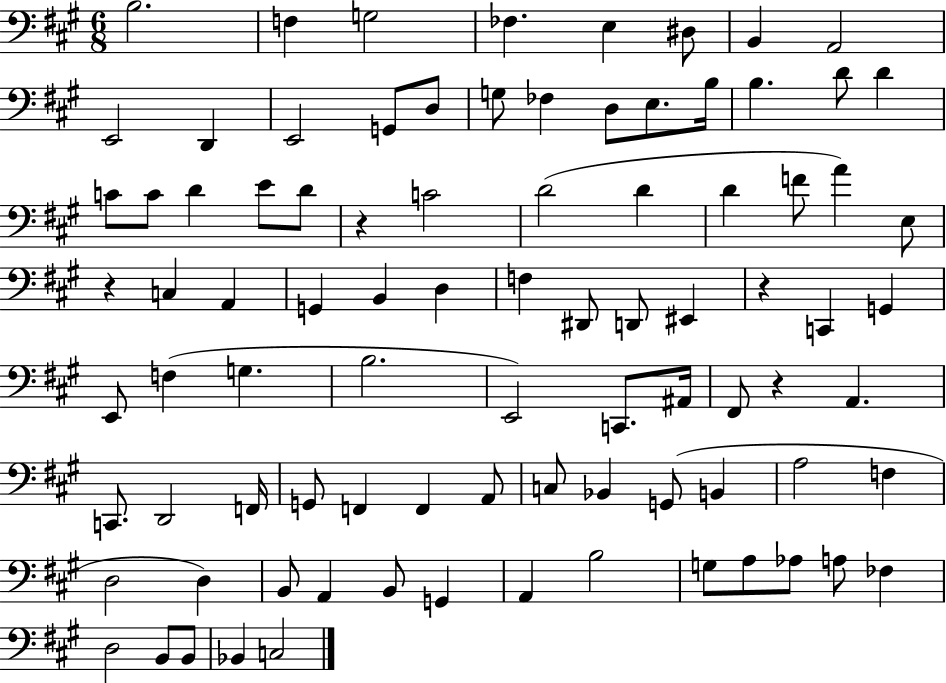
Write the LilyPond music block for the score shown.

{
  \clef bass
  \numericTimeSignature
  \time 6/8
  \key a \major
  b2. | f4 g2 | fes4. e4 dis8 | b,4 a,2 | \break e,2 d,4 | e,2 g,8 d8 | g8 fes4 d8 e8. b16 | b4. d'8 d'4 | \break c'8 c'8 d'4 e'8 d'8 | r4 c'2 | d'2( d'4 | d'4 f'8 a'4) e8 | \break r4 c4 a,4 | g,4 b,4 d4 | f4 dis,8 d,8 eis,4 | r4 c,4 g,4 | \break e,8 f4( g4. | b2. | e,2) c,8. ais,16 | fis,8 r4 a,4. | \break c,8. d,2 f,16 | g,8 f,4 f,4 a,8 | c8 bes,4 g,8( b,4 | a2 f4 | \break d2 d4) | b,8 a,4 b,8 g,4 | a,4 b2 | g8 a8 aes8 a8 fes4 | \break d2 b,8 b,8 | bes,4 c2 | \bar "|."
}